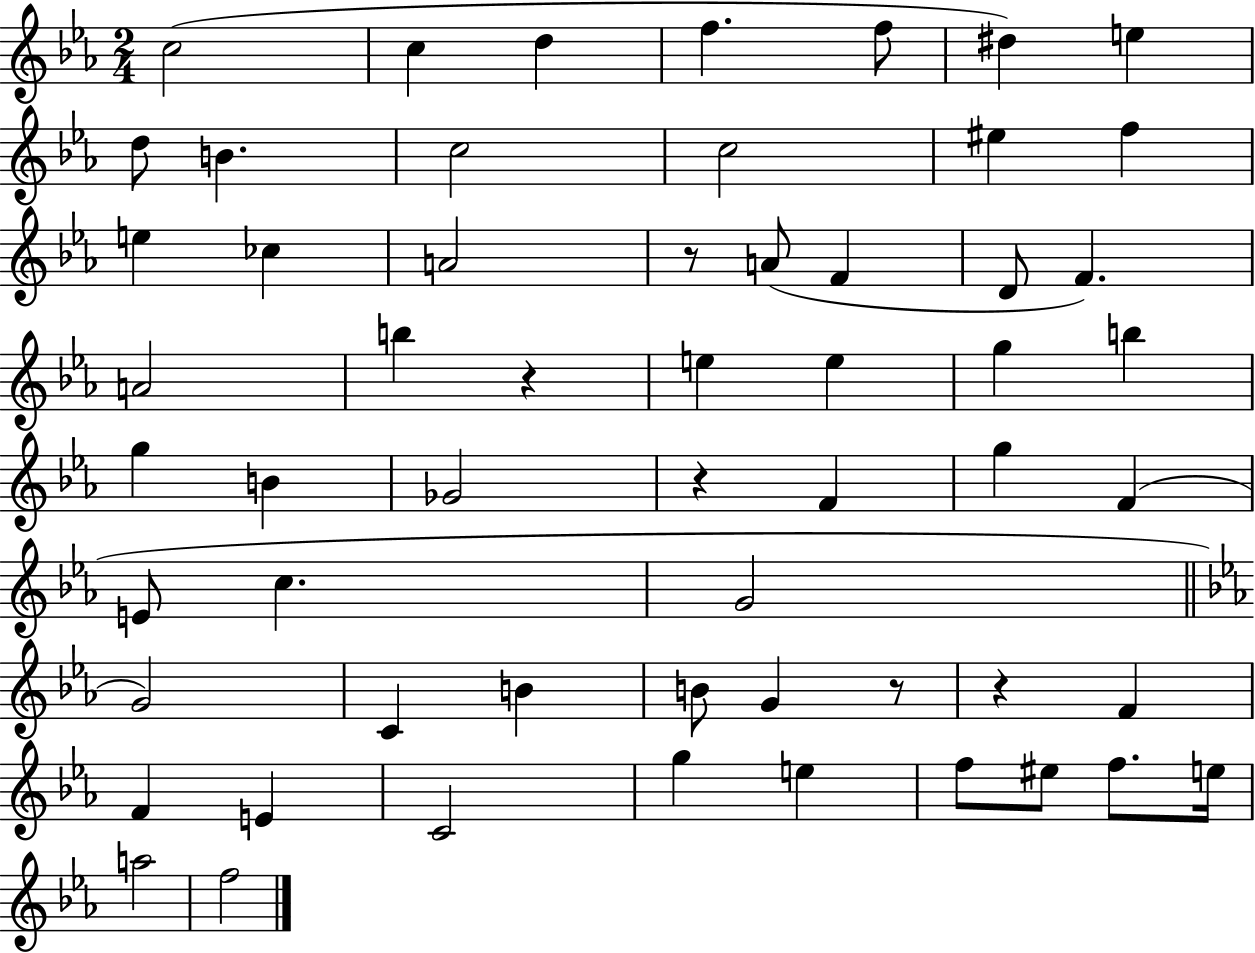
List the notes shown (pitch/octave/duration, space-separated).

C5/h C5/q D5/q F5/q. F5/e D#5/q E5/q D5/e B4/q. C5/h C5/h E#5/q F5/q E5/q Cb5/q A4/h R/e A4/e F4/q D4/e F4/q. A4/h B5/q R/q E5/q E5/q G5/q B5/q G5/q B4/q Gb4/h R/q F4/q G5/q F4/q E4/e C5/q. G4/h G4/h C4/q B4/q B4/e G4/q R/e R/q F4/q F4/q E4/q C4/h G5/q E5/q F5/e E#5/e F5/e. E5/s A5/h F5/h